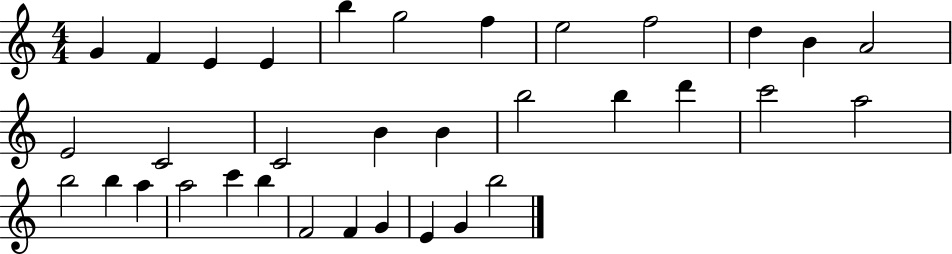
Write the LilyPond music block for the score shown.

{
  \clef treble
  \numericTimeSignature
  \time 4/4
  \key c \major
  g'4 f'4 e'4 e'4 | b''4 g''2 f''4 | e''2 f''2 | d''4 b'4 a'2 | \break e'2 c'2 | c'2 b'4 b'4 | b''2 b''4 d'''4 | c'''2 a''2 | \break b''2 b''4 a''4 | a''2 c'''4 b''4 | f'2 f'4 g'4 | e'4 g'4 b''2 | \break \bar "|."
}